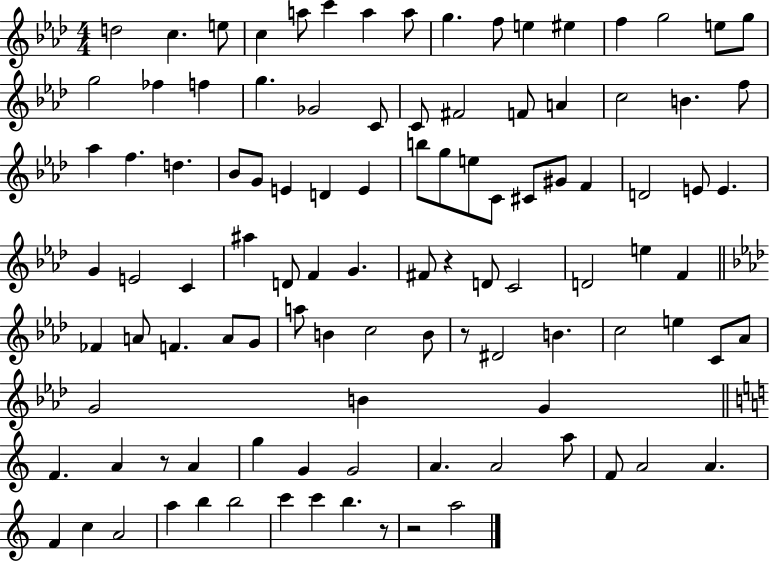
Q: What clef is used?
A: treble